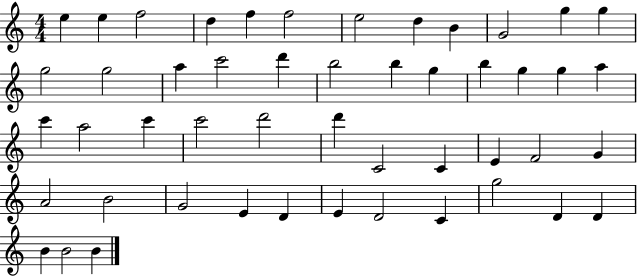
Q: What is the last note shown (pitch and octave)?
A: B4